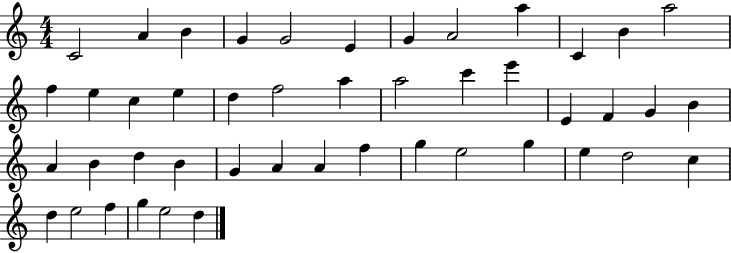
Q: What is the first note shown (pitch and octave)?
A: C4